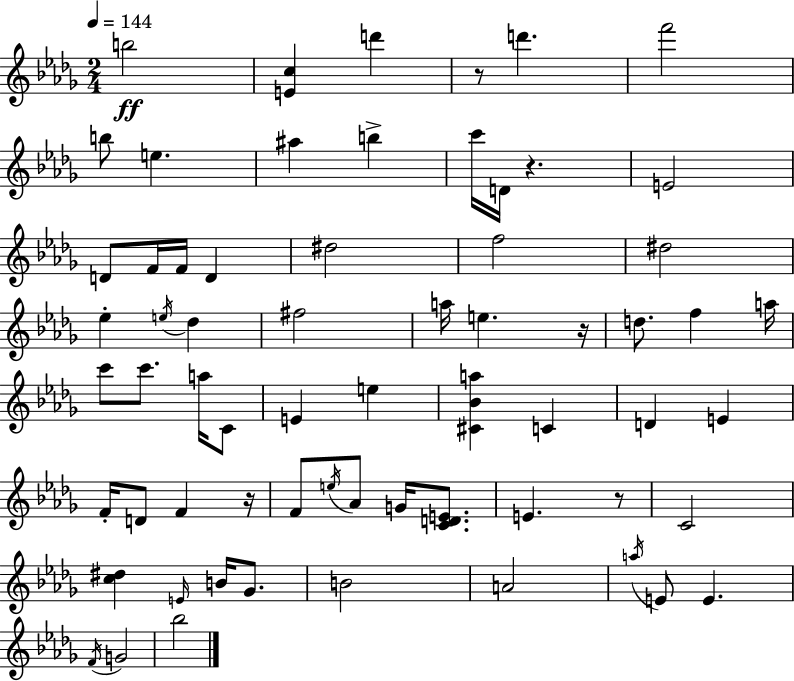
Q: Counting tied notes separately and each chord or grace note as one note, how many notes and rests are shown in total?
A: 65